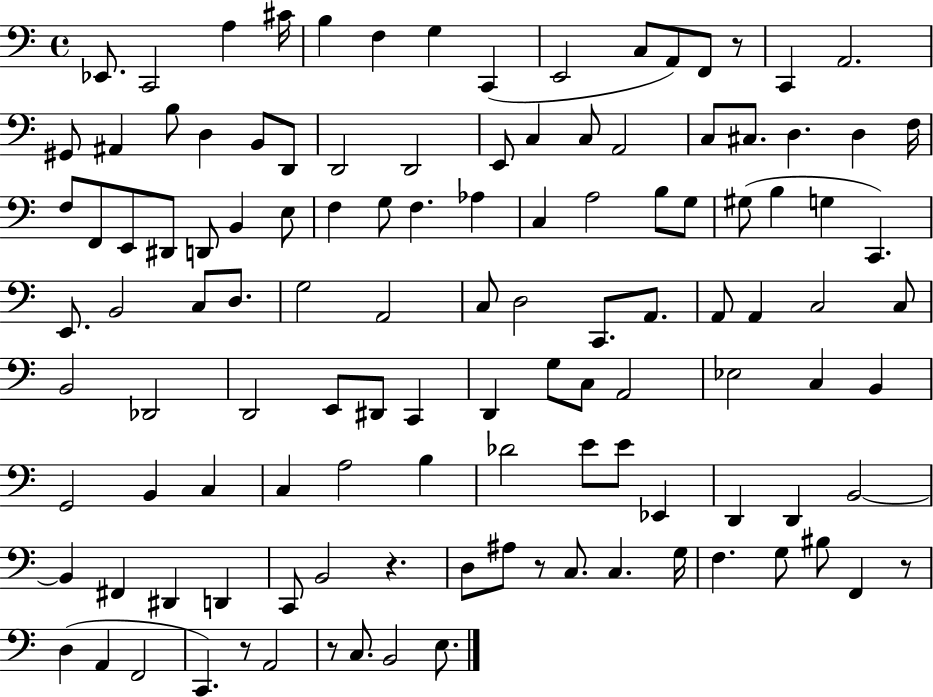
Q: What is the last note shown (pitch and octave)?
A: E3